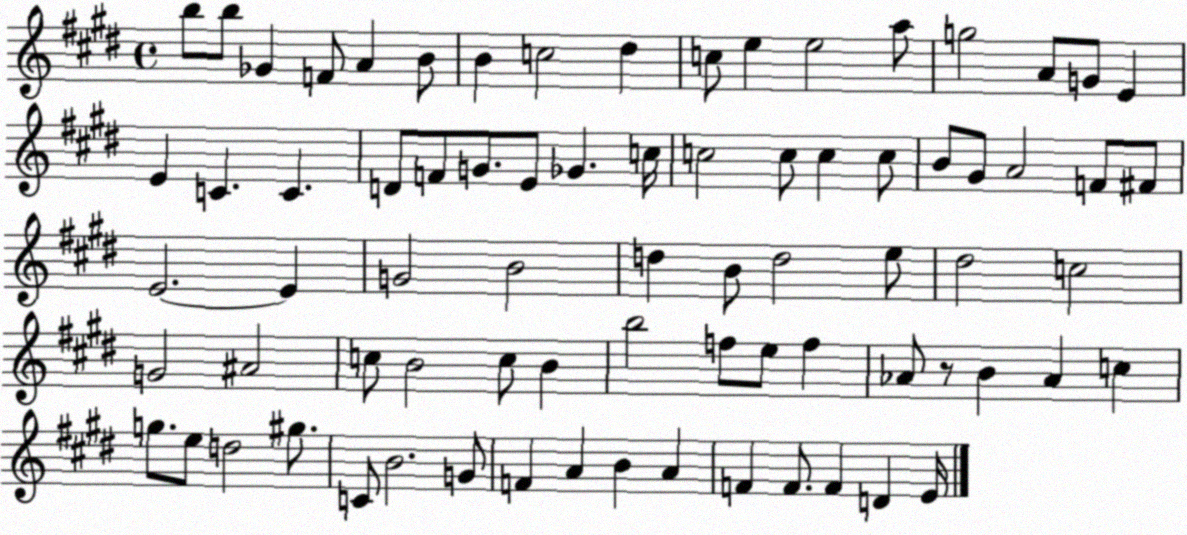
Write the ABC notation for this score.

X:1
T:
M:C
L:1/8
K:E
b b _G2 =F A2 B | B2 =c4 d2 | =c e2 e4 a | =g4 A =G E2 |
E2 =C3 =C3 | =D =F =G3/2 E _G3 =c/2 | =c4 =c =c2 =c | B G A4 =F ^F |
E6- E2 | =G4 B4 | =d2 B =d4 e | d4 =c4 |
=G4 ^A4 | =c B4 =c B2 | b4 =f e =f2 | _A z B2 _A2 =c2 |
=g3/2 e =d4 ^g3/2 | =C B6 =G | =F2 A2 B2 A2 | =F2 =F3/2 =F2 =D2 E/2 |]